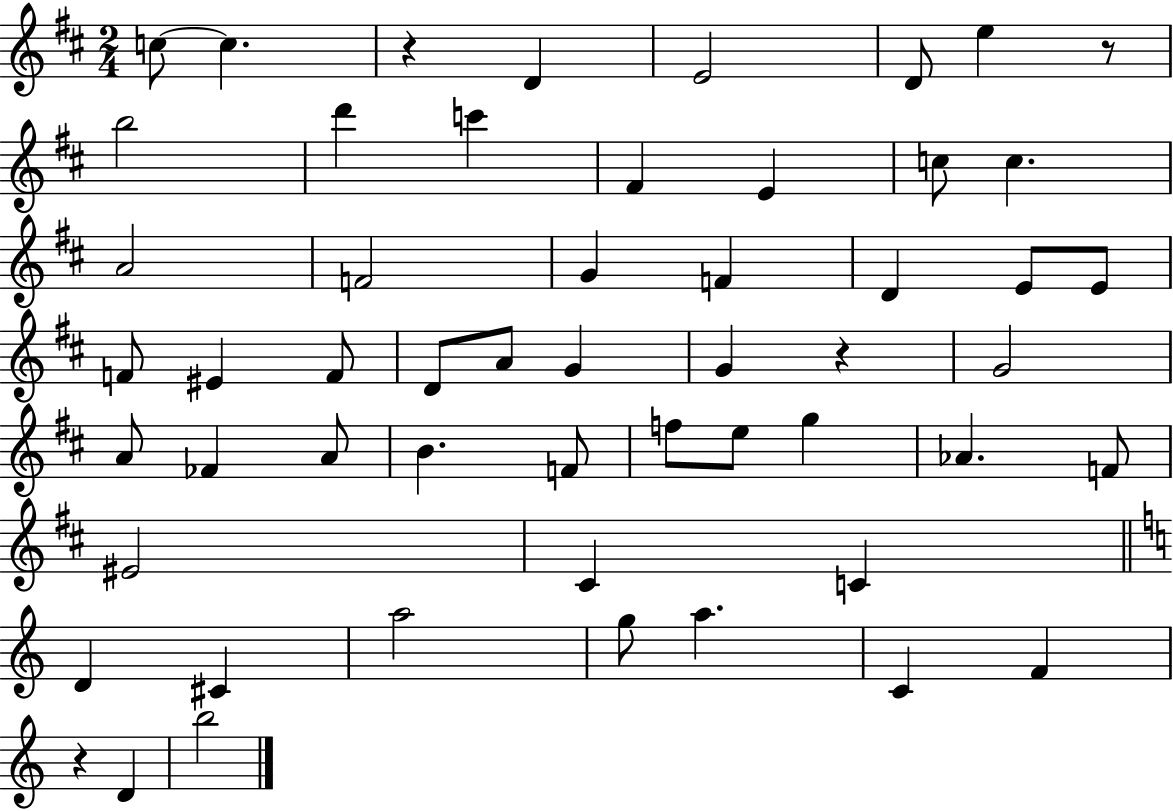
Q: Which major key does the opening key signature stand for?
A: D major